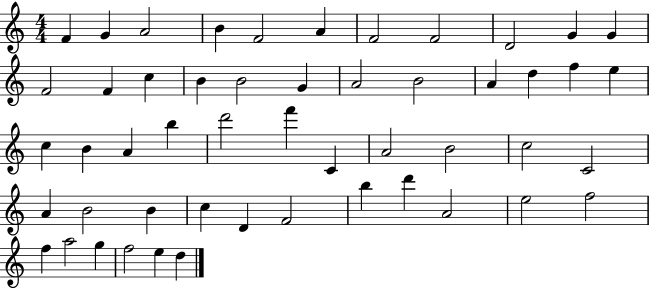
{
  \clef treble
  \numericTimeSignature
  \time 4/4
  \key c \major
  f'4 g'4 a'2 | b'4 f'2 a'4 | f'2 f'2 | d'2 g'4 g'4 | \break f'2 f'4 c''4 | b'4 b'2 g'4 | a'2 b'2 | a'4 d''4 f''4 e''4 | \break c''4 b'4 a'4 b''4 | d'''2 f'''4 c'4 | a'2 b'2 | c''2 c'2 | \break a'4 b'2 b'4 | c''4 d'4 f'2 | b''4 d'''4 a'2 | e''2 f''2 | \break f''4 a''2 g''4 | f''2 e''4 d''4 | \bar "|."
}